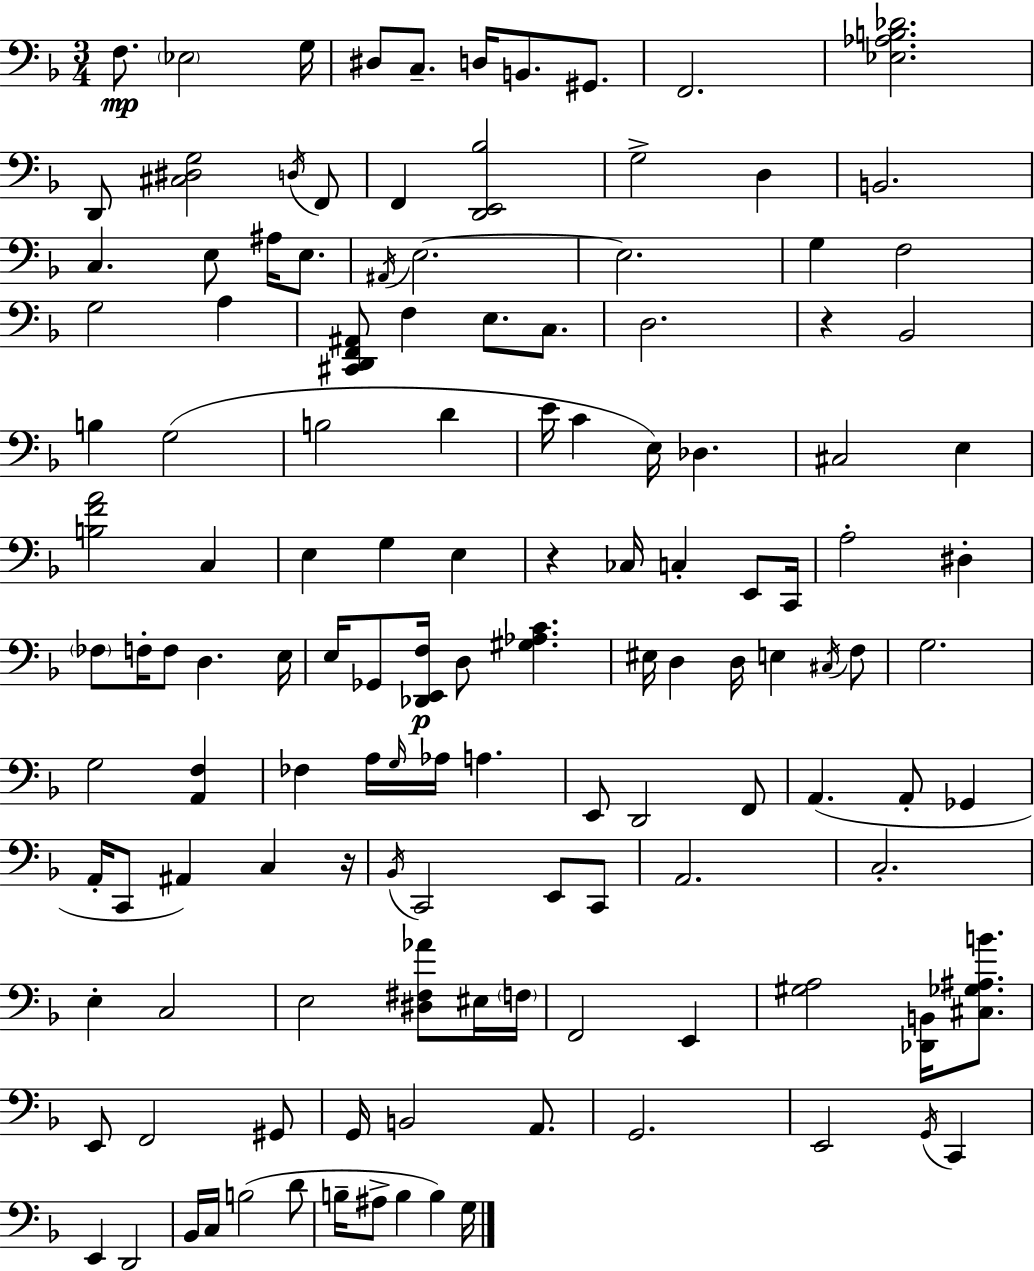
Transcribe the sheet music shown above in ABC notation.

X:1
T:
M:3/4
L:1/8
K:F clef=bass
!mp!F,3/2 _E,4 G,/2 | ^D, !tenuto!C,3/2 =D,/2 =B,,3/2 ^G,,3/2 | F,,6 | [_E,_A,=B,_D]6 |
D,, [^C,^D,G,]4 {/=D,/2} F,, | F,,2 [D,,E,,B,]4 | !accent!G,4 D,2 | =B,,6 |
C,3 E, ^A,/2 E,3/2 | {/^A,,/2} E,6- | E,6 | G,2 F,4 |
G,4 A,2 | [^C,,D,,F,,^A,,] F,2 E,3/2 =C,3/2 | D,6 | z2 B,,4 |
=B,2 (G,4 | =B,4 D2 | E/2 C2 E,/2) _D,3 | ^C,4 E,2 |
[=B,FA]4 C,2 | E,2 G,2 E,2 | z2 _C,/2 .=C,2 E,, =C,,/2 | .A,4 .^D,2 |
_F, .=F,/2 =F, D,3 E,/2 | E,/2 _G,, !p![_D,,E,,F,]/2 =D, [^G,_A,C]3 | ^E,/2 D,2 D,/2 =E,2 {/^C,/2} F, | G,6 |
G,4 [A,,F,]2 | _F,2 A,/2 {G,/2} _A,/2 =A,3 | E,, D,,4 F,, | (A,,3 .A,, _G,,2 |
.A,,/2 C,, ^A,,2) C,2 z/2 | {/B,,/2} C,,4 E,, C,, | A,,6 | .C,6 |
.E,2 C,4 | E,4 [^D,^F,_A] ^E,/2 =F,/2 | F,,4 E,,2 | [^G,A,]4 [_D,,=B,,]/2 [^C,_G,^A,=B]3/2 |
E,, F,,4 ^G,, | G,,/2 =B,,4 A,,3/2 | G,,6 | E,,4 {/G,,/2} C,,2 |
E,,2 D,,4 | B,,/2 C,/2 (=B,4 D | !tenuto!=B,/2 !accent!^A, =B,2 =B,2) G,/2 |]